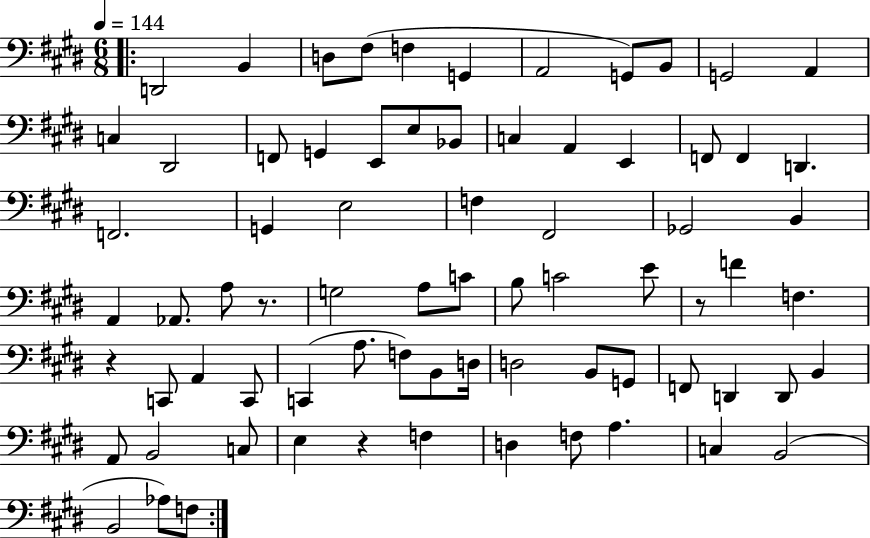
X:1
T:
M:6/8
L:1/8
Q:1/4=144
K:E clef=bass
|: =D,,4 B,,2 | =D, (F, =F,2 =G,,2 | A,,4 =G,,) B,, | =G,,4 A,,2 |
=C,2 D,,4 | =F,, =G,,2 E,, E, _B,, | =C,2 A,,2 E,,2 | =F,, =F,,2 =D,,3 |
=F,,6 | =G,,2 E,4 | =F,2 ^F,,4 | _G,,4 B,,2 |
A,,2 _A,,3/2 =A, z3/2 | =G,4 A, =C | B, =C4 E | z =F2 =F,3 |
z2 =C,, A,,2 =C,, | (=C,,2 A,3/2 =F,) B,, =D,/2 | =D,4 B,, =G,, | =F,, =D,,2 =D,, B,,2 |
A,, B,,4 =C, | E,2 z2 =F,2 | =D,2 =F, A,3 | =C,2 (B,,4 |
B,,4 _A,) =F, :|